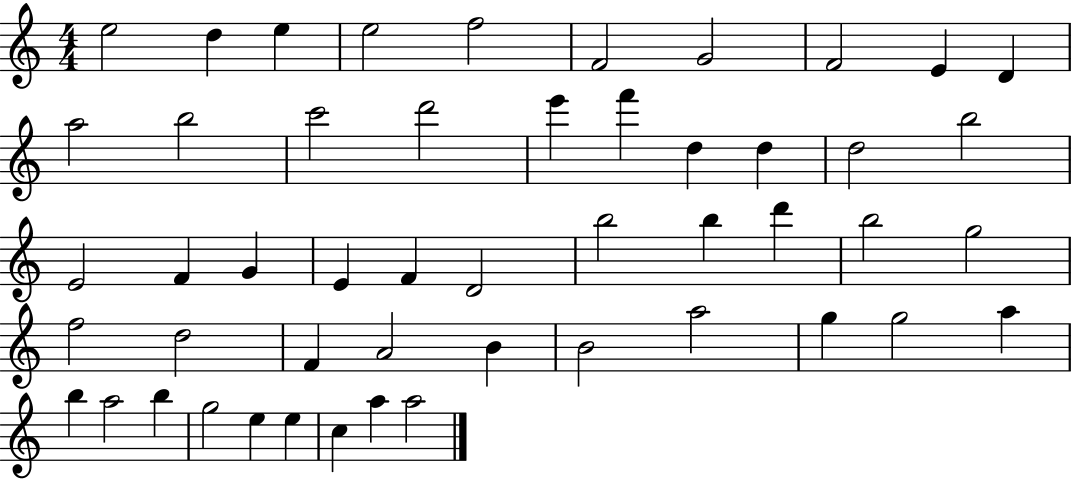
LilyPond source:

{
  \clef treble
  \numericTimeSignature
  \time 4/4
  \key c \major
  e''2 d''4 e''4 | e''2 f''2 | f'2 g'2 | f'2 e'4 d'4 | \break a''2 b''2 | c'''2 d'''2 | e'''4 f'''4 d''4 d''4 | d''2 b''2 | \break e'2 f'4 g'4 | e'4 f'4 d'2 | b''2 b''4 d'''4 | b''2 g''2 | \break f''2 d''2 | f'4 a'2 b'4 | b'2 a''2 | g''4 g''2 a''4 | \break b''4 a''2 b''4 | g''2 e''4 e''4 | c''4 a''4 a''2 | \bar "|."
}